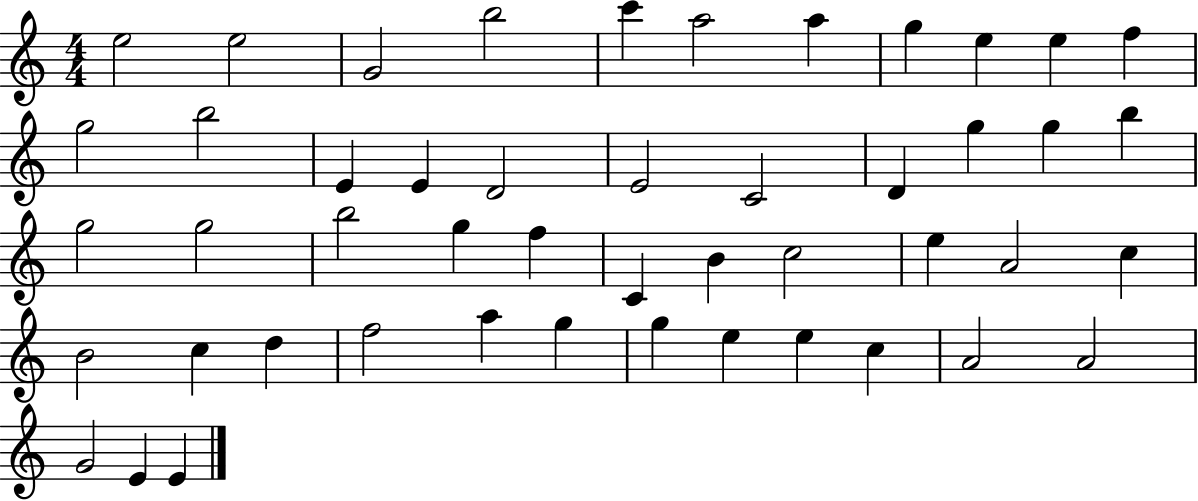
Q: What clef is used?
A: treble